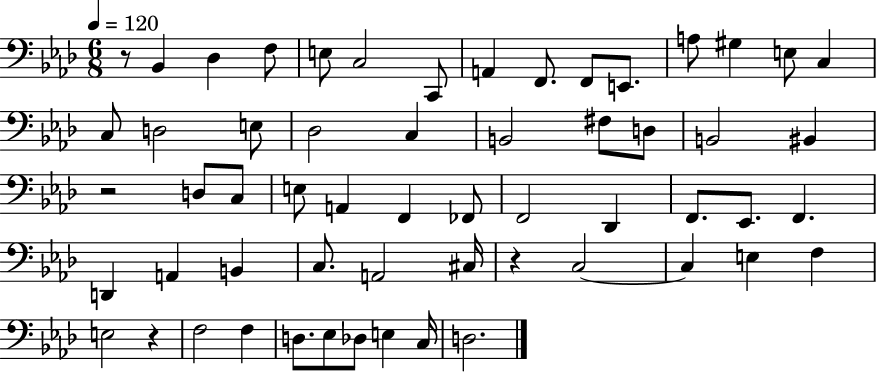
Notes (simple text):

R/e Bb2/q Db3/q F3/e E3/e C3/h C2/e A2/q F2/e. F2/e E2/e. A3/e G#3/q E3/e C3/q C3/e D3/h E3/e Db3/h C3/q B2/h F#3/e D3/e B2/h B#2/q R/h D3/e C3/e E3/e A2/q F2/q Fb2/e F2/h Db2/q F2/e. Eb2/e. F2/q. D2/q A2/q B2/q C3/e. A2/h C#3/s R/q C3/h C3/q E3/q F3/q E3/h R/q F3/h F3/q D3/e. Eb3/e Db3/e E3/q C3/s D3/h.